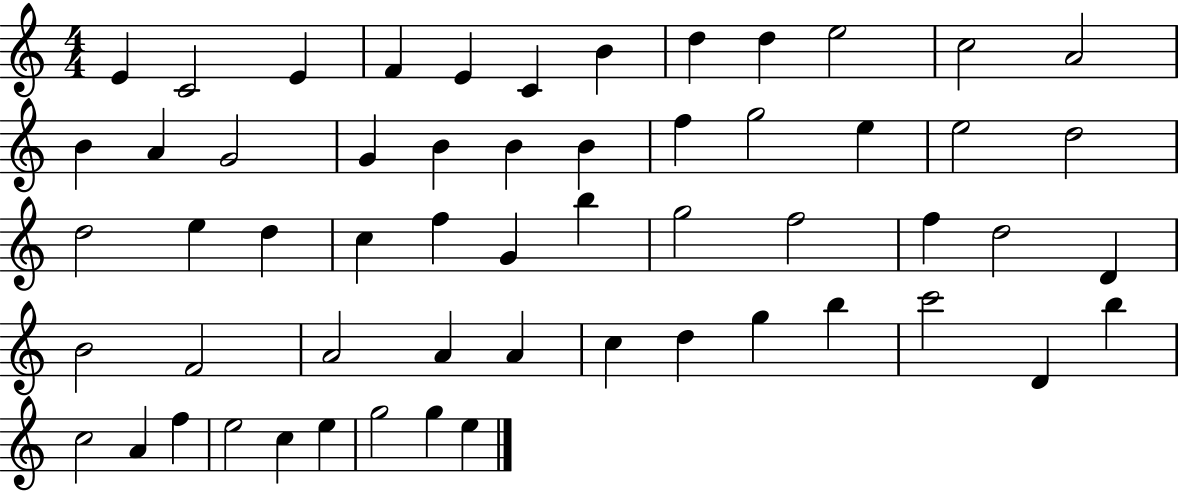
E4/q C4/h E4/q F4/q E4/q C4/q B4/q D5/q D5/q E5/h C5/h A4/h B4/q A4/q G4/h G4/q B4/q B4/q B4/q F5/q G5/h E5/q E5/h D5/h D5/h E5/q D5/q C5/q F5/q G4/q B5/q G5/h F5/h F5/q D5/h D4/q B4/h F4/h A4/h A4/q A4/q C5/q D5/q G5/q B5/q C6/h D4/q B5/q C5/h A4/q F5/q E5/h C5/q E5/q G5/h G5/q E5/q